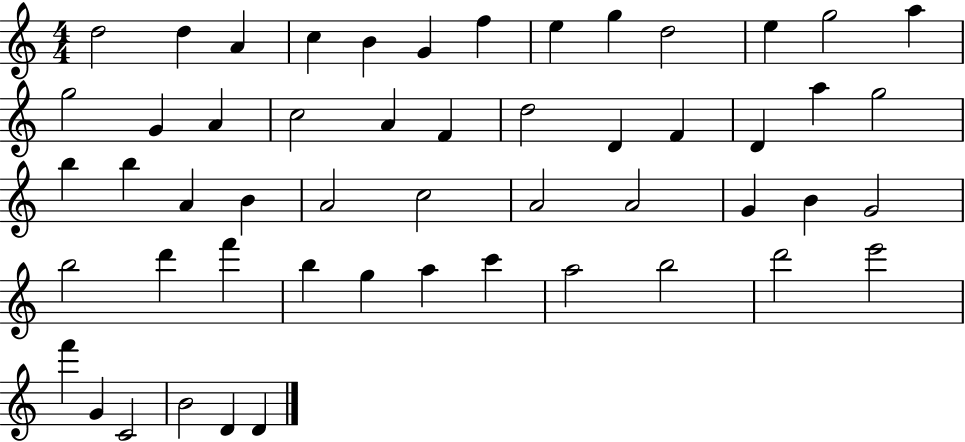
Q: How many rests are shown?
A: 0